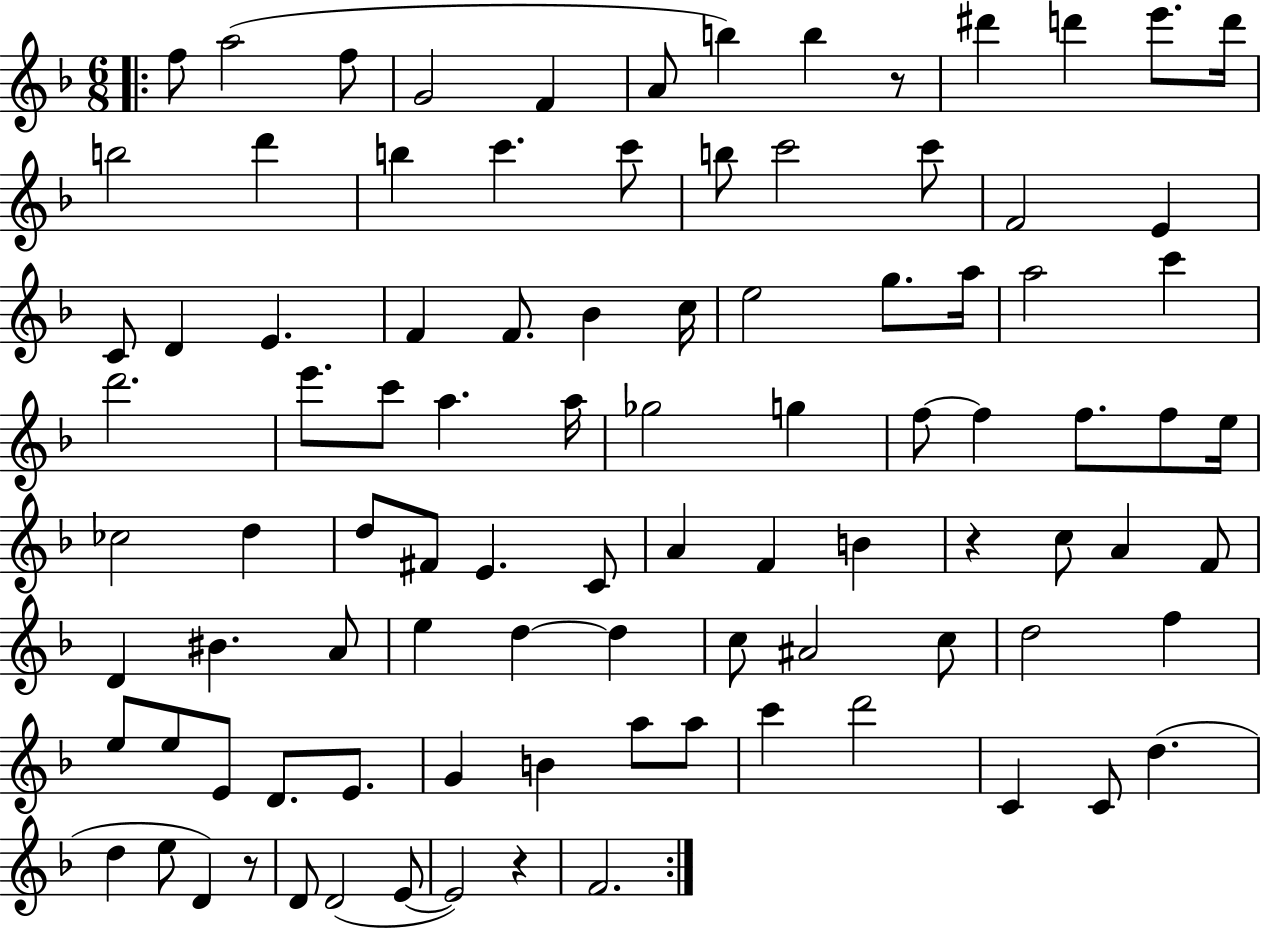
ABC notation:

X:1
T:
M:6/8
L:1/8
K:F
|: f (a4 f | G4 F2 | A =b2) =b2 z | ^d'2 =d'2 e'3/2 =d'/2 |
=b4 d'2 | =b2 c'3 c' | =b c'4 c' | F4 E2 |
C D2 E3 | F2 F3/2 B2 c/2 | e4 g3/2 a/2 | a4 c'2 |
d'6 | e'3/2 c' a3 a/2 | _g4 =g2 | f- f2 f3/2 f e/2 |
_c4 d2 | d ^F E3 C | A2 F2 =B2 | z2 c A2 F |
D2 ^B3 A | e2 d2- d2 | c ^A4 c | d4 f2 |
e e E D3/2 E3/2 | G2 =B2 a a | c'2 d'4 | C2 C (d3 |
d2 e D2) z | D (D4 E- | E4) z2 | F6 :|